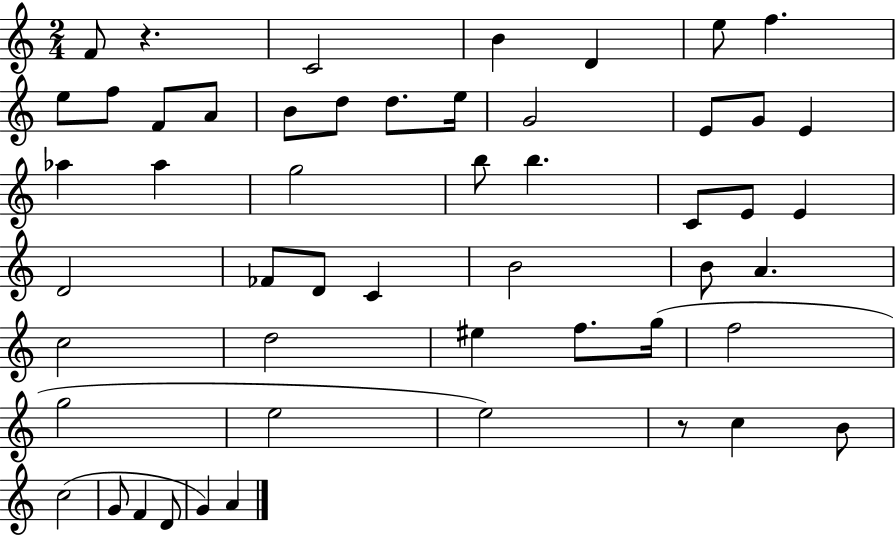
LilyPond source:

{
  \clef treble
  \numericTimeSignature
  \time 2/4
  \key c \major
  f'8 r4. | c'2 | b'4 d'4 | e''8 f''4. | \break e''8 f''8 f'8 a'8 | b'8 d''8 d''8. e''16 | g'2 | e'8 g'8 e'4 | \break aes''4 aes''4 | g''2 | b''8 b''4. | c'8 e'8 e'4 | \break d'2 | fes'8 d'8 c'4 | b'2 | b'8 a'4. | \break c''2 | d''2 | eis''4 f''8. g''16( | f''2 | \break g''2 | e''2 | e''2) | r8 c''4 b'8 | \break c''2( | g'8 f'4 d'8 | g'4) a'4 | \bar "|."
}